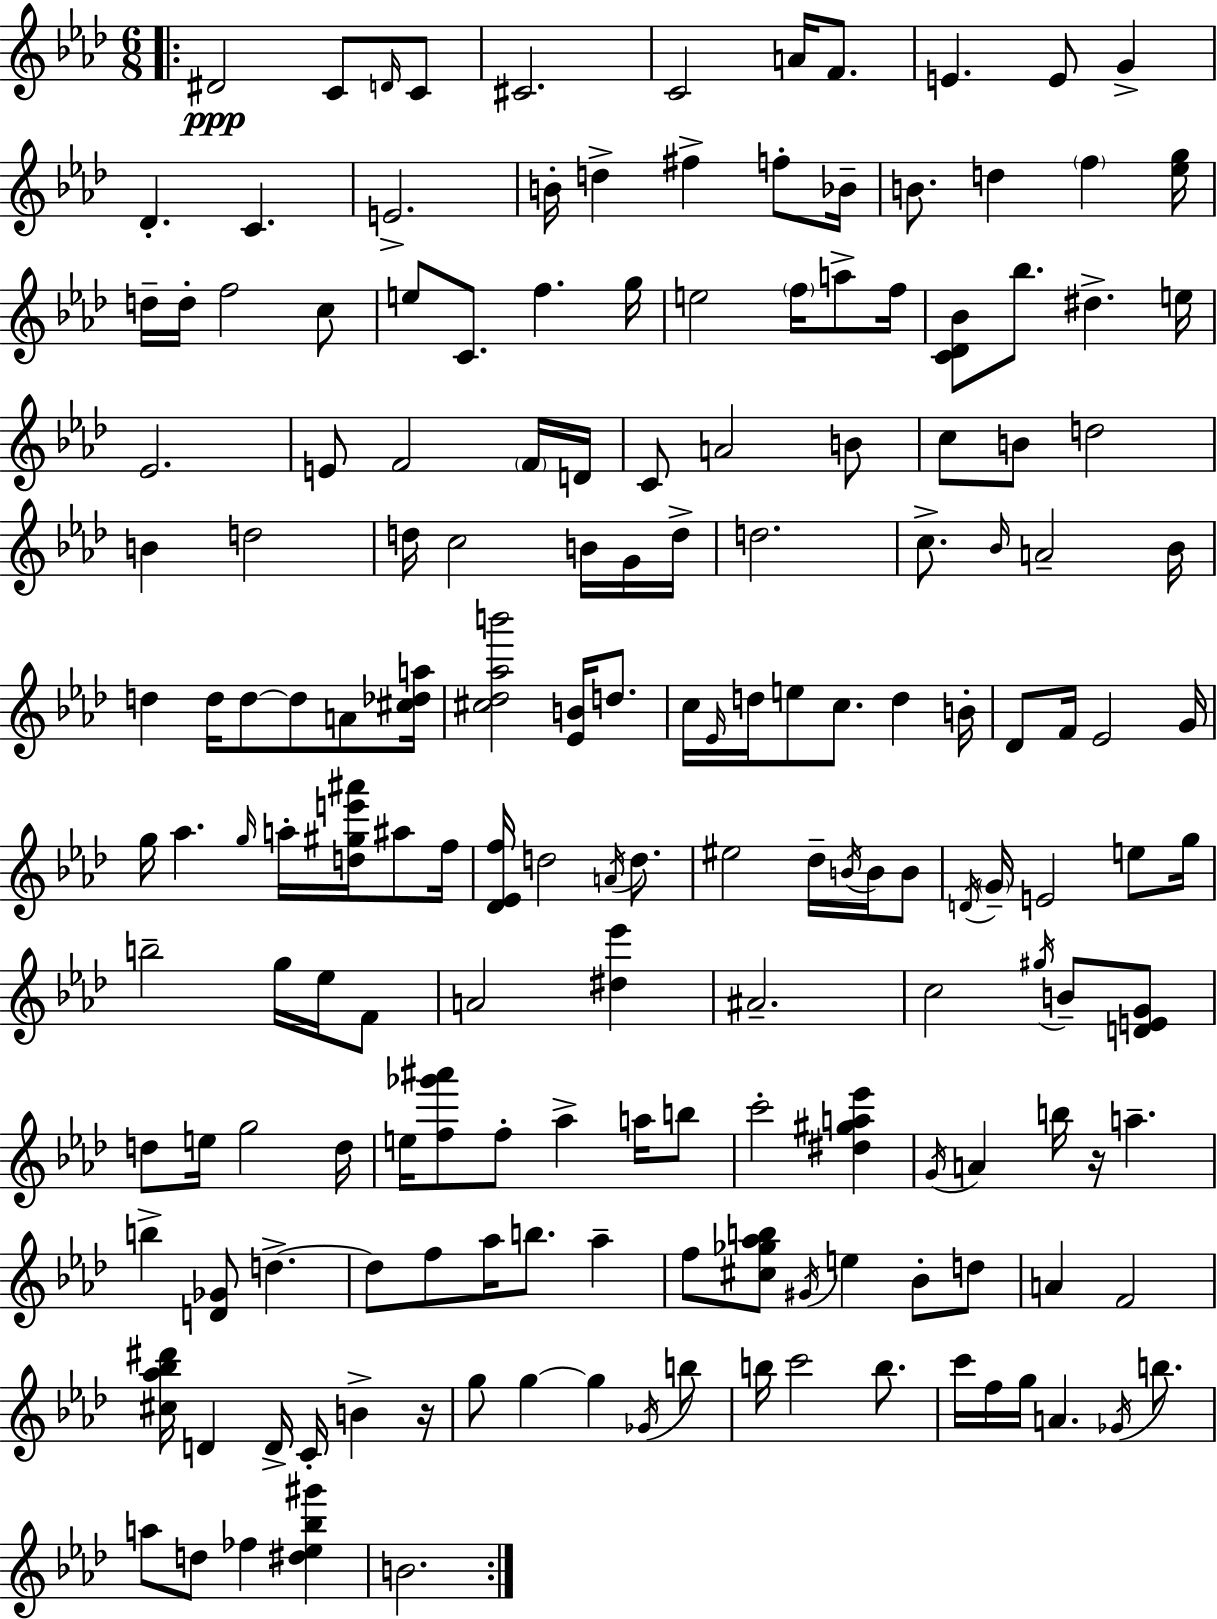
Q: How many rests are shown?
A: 2